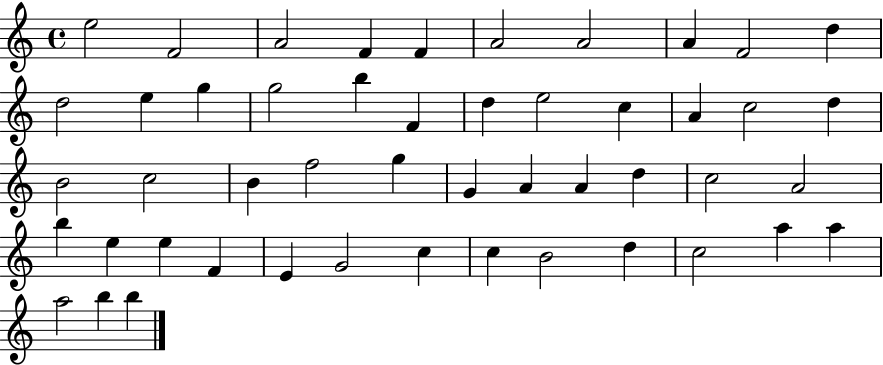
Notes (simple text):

E5/h F4/h A4/h F4/q F4/q A4/h A4/h A4/q F4/h D5/q D5/h E5/q G5/q G5/h B5/q F4/q D5/q E5/h C5/q A4/q C5/h D5/q B4/h C5/h B4/q F5/h G5/q G4/q A4/q A4/q D5/q C5/h A4/h B5/q E5/q E5/q F4/q E4/q G4/h C5/q C5/q B4/h D5/q C5/h A5/q A5/q A5/h B5/q B5/q